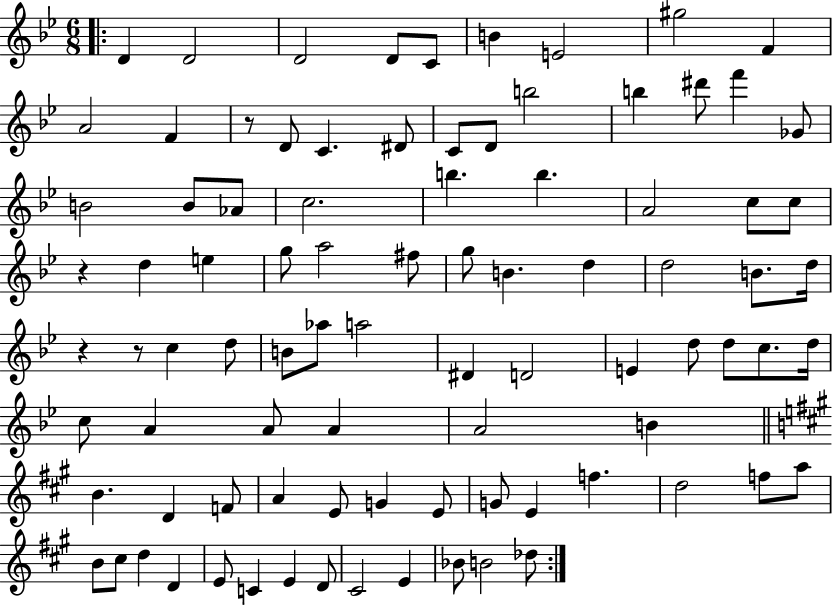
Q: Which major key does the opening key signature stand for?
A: Bb major